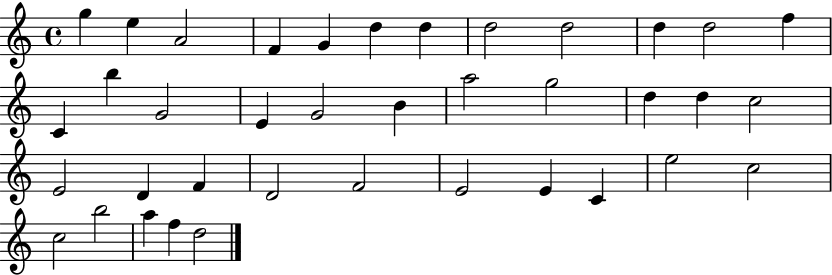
X:1
T:
M:C
L:1/8
K:C
g2 e2 A4 | F2 G2 d2 d2 | d4 d4 | d2 d4 f2 |
C2 b2 G4 | E2 G4 B2 | a4 g4 | d2 d2 c4 |
E4 D2 F2 | D4 F4 | E4 E2 C2 | e4 c4 |
c4 b4 | a2 f2 d4 |]